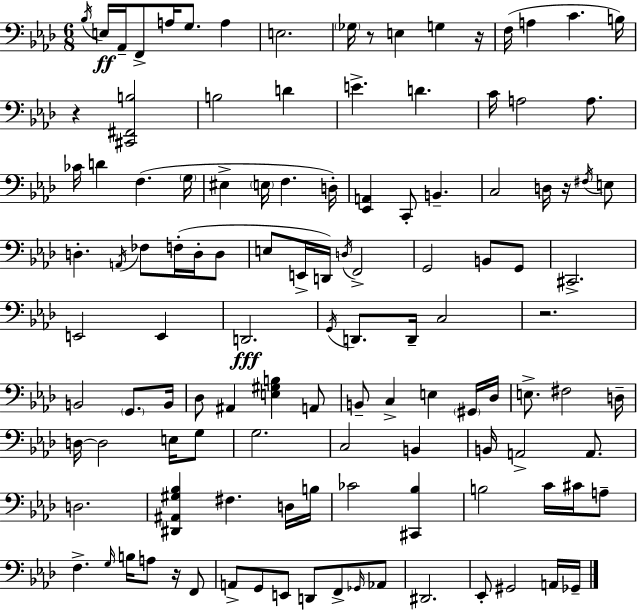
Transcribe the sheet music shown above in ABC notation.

X:1
T:
M:6/8
L:1/8
K:Fm clef=bass
{/B,/2} !ff!=E,/2 !tenuto!A,,/2 !accent!F,, =A,/2 G,3/2 =A,2 | =E,6 | _G,/2 z =E,2 =G,2 z/2 | (F,/2 =A,2 C3 =B,/2) |
z2 [^C,,^F,,=B,]4 | =B,4 =D2 | !accent!=E3 =D3 | C/2 =A,4 =A,3/2 |
_C/2 =D2 (F,3 G,/2 | !accent!^E,2 =E,/2 F,3 .=D,/2) | [E,,=A,,]2 .C,, !tenuto!=B,,3 | C,4 =D,/2 z/2 {/^F,/2} =E, |
.=D,3 {/=A,,/2} _F, (.=F,/2 .=D,/2 =D, | =E, !accent!=E,,/2 =D,,/2) {/=D,/2} !accent!F,,4 | G,,4 =B,, G,, | !accent!^C,,6 |
=E,,4 =E,,2 | !fff!=D,,6 | {/G,,/2} =D,,3/2 !tenuto!=D,,/2 C,4 | z6 |
=B,,4 G,,3/2 =B,,/2 | D, ^A,,2 [=E,^G,=B,]2 =A,, | !tenuto!=B,, !accent!C,2 =E,2 ^G,,/2 D,/2 | !accent!=E,3/2 ^F,4 !tenuto!=D,/2 |
=D,/2- =D,4 =E,/2 G, | G,6 | C,4 =B,,2 | =B,,/2 !accent!=A,,4 =A,,3/2 |
=D,6 | [^D,,^A,,^G,B,]2 ^F,3 =D,/2 =B,/2 | _C4 [^C,,B,]2 | =B,4 C/2 ^C/2 !tenuto!=A, |
!accent!F,3 {G,/2} =B,/2 =A, z/2 F,, | !accent!=A,, G,, =E,, =D,, !accent!F,, {_G,,/2} _A,, | ^D,,6 | .E,, ^G,,4 =A,,/2 !tenuto!_G,,/2 |]